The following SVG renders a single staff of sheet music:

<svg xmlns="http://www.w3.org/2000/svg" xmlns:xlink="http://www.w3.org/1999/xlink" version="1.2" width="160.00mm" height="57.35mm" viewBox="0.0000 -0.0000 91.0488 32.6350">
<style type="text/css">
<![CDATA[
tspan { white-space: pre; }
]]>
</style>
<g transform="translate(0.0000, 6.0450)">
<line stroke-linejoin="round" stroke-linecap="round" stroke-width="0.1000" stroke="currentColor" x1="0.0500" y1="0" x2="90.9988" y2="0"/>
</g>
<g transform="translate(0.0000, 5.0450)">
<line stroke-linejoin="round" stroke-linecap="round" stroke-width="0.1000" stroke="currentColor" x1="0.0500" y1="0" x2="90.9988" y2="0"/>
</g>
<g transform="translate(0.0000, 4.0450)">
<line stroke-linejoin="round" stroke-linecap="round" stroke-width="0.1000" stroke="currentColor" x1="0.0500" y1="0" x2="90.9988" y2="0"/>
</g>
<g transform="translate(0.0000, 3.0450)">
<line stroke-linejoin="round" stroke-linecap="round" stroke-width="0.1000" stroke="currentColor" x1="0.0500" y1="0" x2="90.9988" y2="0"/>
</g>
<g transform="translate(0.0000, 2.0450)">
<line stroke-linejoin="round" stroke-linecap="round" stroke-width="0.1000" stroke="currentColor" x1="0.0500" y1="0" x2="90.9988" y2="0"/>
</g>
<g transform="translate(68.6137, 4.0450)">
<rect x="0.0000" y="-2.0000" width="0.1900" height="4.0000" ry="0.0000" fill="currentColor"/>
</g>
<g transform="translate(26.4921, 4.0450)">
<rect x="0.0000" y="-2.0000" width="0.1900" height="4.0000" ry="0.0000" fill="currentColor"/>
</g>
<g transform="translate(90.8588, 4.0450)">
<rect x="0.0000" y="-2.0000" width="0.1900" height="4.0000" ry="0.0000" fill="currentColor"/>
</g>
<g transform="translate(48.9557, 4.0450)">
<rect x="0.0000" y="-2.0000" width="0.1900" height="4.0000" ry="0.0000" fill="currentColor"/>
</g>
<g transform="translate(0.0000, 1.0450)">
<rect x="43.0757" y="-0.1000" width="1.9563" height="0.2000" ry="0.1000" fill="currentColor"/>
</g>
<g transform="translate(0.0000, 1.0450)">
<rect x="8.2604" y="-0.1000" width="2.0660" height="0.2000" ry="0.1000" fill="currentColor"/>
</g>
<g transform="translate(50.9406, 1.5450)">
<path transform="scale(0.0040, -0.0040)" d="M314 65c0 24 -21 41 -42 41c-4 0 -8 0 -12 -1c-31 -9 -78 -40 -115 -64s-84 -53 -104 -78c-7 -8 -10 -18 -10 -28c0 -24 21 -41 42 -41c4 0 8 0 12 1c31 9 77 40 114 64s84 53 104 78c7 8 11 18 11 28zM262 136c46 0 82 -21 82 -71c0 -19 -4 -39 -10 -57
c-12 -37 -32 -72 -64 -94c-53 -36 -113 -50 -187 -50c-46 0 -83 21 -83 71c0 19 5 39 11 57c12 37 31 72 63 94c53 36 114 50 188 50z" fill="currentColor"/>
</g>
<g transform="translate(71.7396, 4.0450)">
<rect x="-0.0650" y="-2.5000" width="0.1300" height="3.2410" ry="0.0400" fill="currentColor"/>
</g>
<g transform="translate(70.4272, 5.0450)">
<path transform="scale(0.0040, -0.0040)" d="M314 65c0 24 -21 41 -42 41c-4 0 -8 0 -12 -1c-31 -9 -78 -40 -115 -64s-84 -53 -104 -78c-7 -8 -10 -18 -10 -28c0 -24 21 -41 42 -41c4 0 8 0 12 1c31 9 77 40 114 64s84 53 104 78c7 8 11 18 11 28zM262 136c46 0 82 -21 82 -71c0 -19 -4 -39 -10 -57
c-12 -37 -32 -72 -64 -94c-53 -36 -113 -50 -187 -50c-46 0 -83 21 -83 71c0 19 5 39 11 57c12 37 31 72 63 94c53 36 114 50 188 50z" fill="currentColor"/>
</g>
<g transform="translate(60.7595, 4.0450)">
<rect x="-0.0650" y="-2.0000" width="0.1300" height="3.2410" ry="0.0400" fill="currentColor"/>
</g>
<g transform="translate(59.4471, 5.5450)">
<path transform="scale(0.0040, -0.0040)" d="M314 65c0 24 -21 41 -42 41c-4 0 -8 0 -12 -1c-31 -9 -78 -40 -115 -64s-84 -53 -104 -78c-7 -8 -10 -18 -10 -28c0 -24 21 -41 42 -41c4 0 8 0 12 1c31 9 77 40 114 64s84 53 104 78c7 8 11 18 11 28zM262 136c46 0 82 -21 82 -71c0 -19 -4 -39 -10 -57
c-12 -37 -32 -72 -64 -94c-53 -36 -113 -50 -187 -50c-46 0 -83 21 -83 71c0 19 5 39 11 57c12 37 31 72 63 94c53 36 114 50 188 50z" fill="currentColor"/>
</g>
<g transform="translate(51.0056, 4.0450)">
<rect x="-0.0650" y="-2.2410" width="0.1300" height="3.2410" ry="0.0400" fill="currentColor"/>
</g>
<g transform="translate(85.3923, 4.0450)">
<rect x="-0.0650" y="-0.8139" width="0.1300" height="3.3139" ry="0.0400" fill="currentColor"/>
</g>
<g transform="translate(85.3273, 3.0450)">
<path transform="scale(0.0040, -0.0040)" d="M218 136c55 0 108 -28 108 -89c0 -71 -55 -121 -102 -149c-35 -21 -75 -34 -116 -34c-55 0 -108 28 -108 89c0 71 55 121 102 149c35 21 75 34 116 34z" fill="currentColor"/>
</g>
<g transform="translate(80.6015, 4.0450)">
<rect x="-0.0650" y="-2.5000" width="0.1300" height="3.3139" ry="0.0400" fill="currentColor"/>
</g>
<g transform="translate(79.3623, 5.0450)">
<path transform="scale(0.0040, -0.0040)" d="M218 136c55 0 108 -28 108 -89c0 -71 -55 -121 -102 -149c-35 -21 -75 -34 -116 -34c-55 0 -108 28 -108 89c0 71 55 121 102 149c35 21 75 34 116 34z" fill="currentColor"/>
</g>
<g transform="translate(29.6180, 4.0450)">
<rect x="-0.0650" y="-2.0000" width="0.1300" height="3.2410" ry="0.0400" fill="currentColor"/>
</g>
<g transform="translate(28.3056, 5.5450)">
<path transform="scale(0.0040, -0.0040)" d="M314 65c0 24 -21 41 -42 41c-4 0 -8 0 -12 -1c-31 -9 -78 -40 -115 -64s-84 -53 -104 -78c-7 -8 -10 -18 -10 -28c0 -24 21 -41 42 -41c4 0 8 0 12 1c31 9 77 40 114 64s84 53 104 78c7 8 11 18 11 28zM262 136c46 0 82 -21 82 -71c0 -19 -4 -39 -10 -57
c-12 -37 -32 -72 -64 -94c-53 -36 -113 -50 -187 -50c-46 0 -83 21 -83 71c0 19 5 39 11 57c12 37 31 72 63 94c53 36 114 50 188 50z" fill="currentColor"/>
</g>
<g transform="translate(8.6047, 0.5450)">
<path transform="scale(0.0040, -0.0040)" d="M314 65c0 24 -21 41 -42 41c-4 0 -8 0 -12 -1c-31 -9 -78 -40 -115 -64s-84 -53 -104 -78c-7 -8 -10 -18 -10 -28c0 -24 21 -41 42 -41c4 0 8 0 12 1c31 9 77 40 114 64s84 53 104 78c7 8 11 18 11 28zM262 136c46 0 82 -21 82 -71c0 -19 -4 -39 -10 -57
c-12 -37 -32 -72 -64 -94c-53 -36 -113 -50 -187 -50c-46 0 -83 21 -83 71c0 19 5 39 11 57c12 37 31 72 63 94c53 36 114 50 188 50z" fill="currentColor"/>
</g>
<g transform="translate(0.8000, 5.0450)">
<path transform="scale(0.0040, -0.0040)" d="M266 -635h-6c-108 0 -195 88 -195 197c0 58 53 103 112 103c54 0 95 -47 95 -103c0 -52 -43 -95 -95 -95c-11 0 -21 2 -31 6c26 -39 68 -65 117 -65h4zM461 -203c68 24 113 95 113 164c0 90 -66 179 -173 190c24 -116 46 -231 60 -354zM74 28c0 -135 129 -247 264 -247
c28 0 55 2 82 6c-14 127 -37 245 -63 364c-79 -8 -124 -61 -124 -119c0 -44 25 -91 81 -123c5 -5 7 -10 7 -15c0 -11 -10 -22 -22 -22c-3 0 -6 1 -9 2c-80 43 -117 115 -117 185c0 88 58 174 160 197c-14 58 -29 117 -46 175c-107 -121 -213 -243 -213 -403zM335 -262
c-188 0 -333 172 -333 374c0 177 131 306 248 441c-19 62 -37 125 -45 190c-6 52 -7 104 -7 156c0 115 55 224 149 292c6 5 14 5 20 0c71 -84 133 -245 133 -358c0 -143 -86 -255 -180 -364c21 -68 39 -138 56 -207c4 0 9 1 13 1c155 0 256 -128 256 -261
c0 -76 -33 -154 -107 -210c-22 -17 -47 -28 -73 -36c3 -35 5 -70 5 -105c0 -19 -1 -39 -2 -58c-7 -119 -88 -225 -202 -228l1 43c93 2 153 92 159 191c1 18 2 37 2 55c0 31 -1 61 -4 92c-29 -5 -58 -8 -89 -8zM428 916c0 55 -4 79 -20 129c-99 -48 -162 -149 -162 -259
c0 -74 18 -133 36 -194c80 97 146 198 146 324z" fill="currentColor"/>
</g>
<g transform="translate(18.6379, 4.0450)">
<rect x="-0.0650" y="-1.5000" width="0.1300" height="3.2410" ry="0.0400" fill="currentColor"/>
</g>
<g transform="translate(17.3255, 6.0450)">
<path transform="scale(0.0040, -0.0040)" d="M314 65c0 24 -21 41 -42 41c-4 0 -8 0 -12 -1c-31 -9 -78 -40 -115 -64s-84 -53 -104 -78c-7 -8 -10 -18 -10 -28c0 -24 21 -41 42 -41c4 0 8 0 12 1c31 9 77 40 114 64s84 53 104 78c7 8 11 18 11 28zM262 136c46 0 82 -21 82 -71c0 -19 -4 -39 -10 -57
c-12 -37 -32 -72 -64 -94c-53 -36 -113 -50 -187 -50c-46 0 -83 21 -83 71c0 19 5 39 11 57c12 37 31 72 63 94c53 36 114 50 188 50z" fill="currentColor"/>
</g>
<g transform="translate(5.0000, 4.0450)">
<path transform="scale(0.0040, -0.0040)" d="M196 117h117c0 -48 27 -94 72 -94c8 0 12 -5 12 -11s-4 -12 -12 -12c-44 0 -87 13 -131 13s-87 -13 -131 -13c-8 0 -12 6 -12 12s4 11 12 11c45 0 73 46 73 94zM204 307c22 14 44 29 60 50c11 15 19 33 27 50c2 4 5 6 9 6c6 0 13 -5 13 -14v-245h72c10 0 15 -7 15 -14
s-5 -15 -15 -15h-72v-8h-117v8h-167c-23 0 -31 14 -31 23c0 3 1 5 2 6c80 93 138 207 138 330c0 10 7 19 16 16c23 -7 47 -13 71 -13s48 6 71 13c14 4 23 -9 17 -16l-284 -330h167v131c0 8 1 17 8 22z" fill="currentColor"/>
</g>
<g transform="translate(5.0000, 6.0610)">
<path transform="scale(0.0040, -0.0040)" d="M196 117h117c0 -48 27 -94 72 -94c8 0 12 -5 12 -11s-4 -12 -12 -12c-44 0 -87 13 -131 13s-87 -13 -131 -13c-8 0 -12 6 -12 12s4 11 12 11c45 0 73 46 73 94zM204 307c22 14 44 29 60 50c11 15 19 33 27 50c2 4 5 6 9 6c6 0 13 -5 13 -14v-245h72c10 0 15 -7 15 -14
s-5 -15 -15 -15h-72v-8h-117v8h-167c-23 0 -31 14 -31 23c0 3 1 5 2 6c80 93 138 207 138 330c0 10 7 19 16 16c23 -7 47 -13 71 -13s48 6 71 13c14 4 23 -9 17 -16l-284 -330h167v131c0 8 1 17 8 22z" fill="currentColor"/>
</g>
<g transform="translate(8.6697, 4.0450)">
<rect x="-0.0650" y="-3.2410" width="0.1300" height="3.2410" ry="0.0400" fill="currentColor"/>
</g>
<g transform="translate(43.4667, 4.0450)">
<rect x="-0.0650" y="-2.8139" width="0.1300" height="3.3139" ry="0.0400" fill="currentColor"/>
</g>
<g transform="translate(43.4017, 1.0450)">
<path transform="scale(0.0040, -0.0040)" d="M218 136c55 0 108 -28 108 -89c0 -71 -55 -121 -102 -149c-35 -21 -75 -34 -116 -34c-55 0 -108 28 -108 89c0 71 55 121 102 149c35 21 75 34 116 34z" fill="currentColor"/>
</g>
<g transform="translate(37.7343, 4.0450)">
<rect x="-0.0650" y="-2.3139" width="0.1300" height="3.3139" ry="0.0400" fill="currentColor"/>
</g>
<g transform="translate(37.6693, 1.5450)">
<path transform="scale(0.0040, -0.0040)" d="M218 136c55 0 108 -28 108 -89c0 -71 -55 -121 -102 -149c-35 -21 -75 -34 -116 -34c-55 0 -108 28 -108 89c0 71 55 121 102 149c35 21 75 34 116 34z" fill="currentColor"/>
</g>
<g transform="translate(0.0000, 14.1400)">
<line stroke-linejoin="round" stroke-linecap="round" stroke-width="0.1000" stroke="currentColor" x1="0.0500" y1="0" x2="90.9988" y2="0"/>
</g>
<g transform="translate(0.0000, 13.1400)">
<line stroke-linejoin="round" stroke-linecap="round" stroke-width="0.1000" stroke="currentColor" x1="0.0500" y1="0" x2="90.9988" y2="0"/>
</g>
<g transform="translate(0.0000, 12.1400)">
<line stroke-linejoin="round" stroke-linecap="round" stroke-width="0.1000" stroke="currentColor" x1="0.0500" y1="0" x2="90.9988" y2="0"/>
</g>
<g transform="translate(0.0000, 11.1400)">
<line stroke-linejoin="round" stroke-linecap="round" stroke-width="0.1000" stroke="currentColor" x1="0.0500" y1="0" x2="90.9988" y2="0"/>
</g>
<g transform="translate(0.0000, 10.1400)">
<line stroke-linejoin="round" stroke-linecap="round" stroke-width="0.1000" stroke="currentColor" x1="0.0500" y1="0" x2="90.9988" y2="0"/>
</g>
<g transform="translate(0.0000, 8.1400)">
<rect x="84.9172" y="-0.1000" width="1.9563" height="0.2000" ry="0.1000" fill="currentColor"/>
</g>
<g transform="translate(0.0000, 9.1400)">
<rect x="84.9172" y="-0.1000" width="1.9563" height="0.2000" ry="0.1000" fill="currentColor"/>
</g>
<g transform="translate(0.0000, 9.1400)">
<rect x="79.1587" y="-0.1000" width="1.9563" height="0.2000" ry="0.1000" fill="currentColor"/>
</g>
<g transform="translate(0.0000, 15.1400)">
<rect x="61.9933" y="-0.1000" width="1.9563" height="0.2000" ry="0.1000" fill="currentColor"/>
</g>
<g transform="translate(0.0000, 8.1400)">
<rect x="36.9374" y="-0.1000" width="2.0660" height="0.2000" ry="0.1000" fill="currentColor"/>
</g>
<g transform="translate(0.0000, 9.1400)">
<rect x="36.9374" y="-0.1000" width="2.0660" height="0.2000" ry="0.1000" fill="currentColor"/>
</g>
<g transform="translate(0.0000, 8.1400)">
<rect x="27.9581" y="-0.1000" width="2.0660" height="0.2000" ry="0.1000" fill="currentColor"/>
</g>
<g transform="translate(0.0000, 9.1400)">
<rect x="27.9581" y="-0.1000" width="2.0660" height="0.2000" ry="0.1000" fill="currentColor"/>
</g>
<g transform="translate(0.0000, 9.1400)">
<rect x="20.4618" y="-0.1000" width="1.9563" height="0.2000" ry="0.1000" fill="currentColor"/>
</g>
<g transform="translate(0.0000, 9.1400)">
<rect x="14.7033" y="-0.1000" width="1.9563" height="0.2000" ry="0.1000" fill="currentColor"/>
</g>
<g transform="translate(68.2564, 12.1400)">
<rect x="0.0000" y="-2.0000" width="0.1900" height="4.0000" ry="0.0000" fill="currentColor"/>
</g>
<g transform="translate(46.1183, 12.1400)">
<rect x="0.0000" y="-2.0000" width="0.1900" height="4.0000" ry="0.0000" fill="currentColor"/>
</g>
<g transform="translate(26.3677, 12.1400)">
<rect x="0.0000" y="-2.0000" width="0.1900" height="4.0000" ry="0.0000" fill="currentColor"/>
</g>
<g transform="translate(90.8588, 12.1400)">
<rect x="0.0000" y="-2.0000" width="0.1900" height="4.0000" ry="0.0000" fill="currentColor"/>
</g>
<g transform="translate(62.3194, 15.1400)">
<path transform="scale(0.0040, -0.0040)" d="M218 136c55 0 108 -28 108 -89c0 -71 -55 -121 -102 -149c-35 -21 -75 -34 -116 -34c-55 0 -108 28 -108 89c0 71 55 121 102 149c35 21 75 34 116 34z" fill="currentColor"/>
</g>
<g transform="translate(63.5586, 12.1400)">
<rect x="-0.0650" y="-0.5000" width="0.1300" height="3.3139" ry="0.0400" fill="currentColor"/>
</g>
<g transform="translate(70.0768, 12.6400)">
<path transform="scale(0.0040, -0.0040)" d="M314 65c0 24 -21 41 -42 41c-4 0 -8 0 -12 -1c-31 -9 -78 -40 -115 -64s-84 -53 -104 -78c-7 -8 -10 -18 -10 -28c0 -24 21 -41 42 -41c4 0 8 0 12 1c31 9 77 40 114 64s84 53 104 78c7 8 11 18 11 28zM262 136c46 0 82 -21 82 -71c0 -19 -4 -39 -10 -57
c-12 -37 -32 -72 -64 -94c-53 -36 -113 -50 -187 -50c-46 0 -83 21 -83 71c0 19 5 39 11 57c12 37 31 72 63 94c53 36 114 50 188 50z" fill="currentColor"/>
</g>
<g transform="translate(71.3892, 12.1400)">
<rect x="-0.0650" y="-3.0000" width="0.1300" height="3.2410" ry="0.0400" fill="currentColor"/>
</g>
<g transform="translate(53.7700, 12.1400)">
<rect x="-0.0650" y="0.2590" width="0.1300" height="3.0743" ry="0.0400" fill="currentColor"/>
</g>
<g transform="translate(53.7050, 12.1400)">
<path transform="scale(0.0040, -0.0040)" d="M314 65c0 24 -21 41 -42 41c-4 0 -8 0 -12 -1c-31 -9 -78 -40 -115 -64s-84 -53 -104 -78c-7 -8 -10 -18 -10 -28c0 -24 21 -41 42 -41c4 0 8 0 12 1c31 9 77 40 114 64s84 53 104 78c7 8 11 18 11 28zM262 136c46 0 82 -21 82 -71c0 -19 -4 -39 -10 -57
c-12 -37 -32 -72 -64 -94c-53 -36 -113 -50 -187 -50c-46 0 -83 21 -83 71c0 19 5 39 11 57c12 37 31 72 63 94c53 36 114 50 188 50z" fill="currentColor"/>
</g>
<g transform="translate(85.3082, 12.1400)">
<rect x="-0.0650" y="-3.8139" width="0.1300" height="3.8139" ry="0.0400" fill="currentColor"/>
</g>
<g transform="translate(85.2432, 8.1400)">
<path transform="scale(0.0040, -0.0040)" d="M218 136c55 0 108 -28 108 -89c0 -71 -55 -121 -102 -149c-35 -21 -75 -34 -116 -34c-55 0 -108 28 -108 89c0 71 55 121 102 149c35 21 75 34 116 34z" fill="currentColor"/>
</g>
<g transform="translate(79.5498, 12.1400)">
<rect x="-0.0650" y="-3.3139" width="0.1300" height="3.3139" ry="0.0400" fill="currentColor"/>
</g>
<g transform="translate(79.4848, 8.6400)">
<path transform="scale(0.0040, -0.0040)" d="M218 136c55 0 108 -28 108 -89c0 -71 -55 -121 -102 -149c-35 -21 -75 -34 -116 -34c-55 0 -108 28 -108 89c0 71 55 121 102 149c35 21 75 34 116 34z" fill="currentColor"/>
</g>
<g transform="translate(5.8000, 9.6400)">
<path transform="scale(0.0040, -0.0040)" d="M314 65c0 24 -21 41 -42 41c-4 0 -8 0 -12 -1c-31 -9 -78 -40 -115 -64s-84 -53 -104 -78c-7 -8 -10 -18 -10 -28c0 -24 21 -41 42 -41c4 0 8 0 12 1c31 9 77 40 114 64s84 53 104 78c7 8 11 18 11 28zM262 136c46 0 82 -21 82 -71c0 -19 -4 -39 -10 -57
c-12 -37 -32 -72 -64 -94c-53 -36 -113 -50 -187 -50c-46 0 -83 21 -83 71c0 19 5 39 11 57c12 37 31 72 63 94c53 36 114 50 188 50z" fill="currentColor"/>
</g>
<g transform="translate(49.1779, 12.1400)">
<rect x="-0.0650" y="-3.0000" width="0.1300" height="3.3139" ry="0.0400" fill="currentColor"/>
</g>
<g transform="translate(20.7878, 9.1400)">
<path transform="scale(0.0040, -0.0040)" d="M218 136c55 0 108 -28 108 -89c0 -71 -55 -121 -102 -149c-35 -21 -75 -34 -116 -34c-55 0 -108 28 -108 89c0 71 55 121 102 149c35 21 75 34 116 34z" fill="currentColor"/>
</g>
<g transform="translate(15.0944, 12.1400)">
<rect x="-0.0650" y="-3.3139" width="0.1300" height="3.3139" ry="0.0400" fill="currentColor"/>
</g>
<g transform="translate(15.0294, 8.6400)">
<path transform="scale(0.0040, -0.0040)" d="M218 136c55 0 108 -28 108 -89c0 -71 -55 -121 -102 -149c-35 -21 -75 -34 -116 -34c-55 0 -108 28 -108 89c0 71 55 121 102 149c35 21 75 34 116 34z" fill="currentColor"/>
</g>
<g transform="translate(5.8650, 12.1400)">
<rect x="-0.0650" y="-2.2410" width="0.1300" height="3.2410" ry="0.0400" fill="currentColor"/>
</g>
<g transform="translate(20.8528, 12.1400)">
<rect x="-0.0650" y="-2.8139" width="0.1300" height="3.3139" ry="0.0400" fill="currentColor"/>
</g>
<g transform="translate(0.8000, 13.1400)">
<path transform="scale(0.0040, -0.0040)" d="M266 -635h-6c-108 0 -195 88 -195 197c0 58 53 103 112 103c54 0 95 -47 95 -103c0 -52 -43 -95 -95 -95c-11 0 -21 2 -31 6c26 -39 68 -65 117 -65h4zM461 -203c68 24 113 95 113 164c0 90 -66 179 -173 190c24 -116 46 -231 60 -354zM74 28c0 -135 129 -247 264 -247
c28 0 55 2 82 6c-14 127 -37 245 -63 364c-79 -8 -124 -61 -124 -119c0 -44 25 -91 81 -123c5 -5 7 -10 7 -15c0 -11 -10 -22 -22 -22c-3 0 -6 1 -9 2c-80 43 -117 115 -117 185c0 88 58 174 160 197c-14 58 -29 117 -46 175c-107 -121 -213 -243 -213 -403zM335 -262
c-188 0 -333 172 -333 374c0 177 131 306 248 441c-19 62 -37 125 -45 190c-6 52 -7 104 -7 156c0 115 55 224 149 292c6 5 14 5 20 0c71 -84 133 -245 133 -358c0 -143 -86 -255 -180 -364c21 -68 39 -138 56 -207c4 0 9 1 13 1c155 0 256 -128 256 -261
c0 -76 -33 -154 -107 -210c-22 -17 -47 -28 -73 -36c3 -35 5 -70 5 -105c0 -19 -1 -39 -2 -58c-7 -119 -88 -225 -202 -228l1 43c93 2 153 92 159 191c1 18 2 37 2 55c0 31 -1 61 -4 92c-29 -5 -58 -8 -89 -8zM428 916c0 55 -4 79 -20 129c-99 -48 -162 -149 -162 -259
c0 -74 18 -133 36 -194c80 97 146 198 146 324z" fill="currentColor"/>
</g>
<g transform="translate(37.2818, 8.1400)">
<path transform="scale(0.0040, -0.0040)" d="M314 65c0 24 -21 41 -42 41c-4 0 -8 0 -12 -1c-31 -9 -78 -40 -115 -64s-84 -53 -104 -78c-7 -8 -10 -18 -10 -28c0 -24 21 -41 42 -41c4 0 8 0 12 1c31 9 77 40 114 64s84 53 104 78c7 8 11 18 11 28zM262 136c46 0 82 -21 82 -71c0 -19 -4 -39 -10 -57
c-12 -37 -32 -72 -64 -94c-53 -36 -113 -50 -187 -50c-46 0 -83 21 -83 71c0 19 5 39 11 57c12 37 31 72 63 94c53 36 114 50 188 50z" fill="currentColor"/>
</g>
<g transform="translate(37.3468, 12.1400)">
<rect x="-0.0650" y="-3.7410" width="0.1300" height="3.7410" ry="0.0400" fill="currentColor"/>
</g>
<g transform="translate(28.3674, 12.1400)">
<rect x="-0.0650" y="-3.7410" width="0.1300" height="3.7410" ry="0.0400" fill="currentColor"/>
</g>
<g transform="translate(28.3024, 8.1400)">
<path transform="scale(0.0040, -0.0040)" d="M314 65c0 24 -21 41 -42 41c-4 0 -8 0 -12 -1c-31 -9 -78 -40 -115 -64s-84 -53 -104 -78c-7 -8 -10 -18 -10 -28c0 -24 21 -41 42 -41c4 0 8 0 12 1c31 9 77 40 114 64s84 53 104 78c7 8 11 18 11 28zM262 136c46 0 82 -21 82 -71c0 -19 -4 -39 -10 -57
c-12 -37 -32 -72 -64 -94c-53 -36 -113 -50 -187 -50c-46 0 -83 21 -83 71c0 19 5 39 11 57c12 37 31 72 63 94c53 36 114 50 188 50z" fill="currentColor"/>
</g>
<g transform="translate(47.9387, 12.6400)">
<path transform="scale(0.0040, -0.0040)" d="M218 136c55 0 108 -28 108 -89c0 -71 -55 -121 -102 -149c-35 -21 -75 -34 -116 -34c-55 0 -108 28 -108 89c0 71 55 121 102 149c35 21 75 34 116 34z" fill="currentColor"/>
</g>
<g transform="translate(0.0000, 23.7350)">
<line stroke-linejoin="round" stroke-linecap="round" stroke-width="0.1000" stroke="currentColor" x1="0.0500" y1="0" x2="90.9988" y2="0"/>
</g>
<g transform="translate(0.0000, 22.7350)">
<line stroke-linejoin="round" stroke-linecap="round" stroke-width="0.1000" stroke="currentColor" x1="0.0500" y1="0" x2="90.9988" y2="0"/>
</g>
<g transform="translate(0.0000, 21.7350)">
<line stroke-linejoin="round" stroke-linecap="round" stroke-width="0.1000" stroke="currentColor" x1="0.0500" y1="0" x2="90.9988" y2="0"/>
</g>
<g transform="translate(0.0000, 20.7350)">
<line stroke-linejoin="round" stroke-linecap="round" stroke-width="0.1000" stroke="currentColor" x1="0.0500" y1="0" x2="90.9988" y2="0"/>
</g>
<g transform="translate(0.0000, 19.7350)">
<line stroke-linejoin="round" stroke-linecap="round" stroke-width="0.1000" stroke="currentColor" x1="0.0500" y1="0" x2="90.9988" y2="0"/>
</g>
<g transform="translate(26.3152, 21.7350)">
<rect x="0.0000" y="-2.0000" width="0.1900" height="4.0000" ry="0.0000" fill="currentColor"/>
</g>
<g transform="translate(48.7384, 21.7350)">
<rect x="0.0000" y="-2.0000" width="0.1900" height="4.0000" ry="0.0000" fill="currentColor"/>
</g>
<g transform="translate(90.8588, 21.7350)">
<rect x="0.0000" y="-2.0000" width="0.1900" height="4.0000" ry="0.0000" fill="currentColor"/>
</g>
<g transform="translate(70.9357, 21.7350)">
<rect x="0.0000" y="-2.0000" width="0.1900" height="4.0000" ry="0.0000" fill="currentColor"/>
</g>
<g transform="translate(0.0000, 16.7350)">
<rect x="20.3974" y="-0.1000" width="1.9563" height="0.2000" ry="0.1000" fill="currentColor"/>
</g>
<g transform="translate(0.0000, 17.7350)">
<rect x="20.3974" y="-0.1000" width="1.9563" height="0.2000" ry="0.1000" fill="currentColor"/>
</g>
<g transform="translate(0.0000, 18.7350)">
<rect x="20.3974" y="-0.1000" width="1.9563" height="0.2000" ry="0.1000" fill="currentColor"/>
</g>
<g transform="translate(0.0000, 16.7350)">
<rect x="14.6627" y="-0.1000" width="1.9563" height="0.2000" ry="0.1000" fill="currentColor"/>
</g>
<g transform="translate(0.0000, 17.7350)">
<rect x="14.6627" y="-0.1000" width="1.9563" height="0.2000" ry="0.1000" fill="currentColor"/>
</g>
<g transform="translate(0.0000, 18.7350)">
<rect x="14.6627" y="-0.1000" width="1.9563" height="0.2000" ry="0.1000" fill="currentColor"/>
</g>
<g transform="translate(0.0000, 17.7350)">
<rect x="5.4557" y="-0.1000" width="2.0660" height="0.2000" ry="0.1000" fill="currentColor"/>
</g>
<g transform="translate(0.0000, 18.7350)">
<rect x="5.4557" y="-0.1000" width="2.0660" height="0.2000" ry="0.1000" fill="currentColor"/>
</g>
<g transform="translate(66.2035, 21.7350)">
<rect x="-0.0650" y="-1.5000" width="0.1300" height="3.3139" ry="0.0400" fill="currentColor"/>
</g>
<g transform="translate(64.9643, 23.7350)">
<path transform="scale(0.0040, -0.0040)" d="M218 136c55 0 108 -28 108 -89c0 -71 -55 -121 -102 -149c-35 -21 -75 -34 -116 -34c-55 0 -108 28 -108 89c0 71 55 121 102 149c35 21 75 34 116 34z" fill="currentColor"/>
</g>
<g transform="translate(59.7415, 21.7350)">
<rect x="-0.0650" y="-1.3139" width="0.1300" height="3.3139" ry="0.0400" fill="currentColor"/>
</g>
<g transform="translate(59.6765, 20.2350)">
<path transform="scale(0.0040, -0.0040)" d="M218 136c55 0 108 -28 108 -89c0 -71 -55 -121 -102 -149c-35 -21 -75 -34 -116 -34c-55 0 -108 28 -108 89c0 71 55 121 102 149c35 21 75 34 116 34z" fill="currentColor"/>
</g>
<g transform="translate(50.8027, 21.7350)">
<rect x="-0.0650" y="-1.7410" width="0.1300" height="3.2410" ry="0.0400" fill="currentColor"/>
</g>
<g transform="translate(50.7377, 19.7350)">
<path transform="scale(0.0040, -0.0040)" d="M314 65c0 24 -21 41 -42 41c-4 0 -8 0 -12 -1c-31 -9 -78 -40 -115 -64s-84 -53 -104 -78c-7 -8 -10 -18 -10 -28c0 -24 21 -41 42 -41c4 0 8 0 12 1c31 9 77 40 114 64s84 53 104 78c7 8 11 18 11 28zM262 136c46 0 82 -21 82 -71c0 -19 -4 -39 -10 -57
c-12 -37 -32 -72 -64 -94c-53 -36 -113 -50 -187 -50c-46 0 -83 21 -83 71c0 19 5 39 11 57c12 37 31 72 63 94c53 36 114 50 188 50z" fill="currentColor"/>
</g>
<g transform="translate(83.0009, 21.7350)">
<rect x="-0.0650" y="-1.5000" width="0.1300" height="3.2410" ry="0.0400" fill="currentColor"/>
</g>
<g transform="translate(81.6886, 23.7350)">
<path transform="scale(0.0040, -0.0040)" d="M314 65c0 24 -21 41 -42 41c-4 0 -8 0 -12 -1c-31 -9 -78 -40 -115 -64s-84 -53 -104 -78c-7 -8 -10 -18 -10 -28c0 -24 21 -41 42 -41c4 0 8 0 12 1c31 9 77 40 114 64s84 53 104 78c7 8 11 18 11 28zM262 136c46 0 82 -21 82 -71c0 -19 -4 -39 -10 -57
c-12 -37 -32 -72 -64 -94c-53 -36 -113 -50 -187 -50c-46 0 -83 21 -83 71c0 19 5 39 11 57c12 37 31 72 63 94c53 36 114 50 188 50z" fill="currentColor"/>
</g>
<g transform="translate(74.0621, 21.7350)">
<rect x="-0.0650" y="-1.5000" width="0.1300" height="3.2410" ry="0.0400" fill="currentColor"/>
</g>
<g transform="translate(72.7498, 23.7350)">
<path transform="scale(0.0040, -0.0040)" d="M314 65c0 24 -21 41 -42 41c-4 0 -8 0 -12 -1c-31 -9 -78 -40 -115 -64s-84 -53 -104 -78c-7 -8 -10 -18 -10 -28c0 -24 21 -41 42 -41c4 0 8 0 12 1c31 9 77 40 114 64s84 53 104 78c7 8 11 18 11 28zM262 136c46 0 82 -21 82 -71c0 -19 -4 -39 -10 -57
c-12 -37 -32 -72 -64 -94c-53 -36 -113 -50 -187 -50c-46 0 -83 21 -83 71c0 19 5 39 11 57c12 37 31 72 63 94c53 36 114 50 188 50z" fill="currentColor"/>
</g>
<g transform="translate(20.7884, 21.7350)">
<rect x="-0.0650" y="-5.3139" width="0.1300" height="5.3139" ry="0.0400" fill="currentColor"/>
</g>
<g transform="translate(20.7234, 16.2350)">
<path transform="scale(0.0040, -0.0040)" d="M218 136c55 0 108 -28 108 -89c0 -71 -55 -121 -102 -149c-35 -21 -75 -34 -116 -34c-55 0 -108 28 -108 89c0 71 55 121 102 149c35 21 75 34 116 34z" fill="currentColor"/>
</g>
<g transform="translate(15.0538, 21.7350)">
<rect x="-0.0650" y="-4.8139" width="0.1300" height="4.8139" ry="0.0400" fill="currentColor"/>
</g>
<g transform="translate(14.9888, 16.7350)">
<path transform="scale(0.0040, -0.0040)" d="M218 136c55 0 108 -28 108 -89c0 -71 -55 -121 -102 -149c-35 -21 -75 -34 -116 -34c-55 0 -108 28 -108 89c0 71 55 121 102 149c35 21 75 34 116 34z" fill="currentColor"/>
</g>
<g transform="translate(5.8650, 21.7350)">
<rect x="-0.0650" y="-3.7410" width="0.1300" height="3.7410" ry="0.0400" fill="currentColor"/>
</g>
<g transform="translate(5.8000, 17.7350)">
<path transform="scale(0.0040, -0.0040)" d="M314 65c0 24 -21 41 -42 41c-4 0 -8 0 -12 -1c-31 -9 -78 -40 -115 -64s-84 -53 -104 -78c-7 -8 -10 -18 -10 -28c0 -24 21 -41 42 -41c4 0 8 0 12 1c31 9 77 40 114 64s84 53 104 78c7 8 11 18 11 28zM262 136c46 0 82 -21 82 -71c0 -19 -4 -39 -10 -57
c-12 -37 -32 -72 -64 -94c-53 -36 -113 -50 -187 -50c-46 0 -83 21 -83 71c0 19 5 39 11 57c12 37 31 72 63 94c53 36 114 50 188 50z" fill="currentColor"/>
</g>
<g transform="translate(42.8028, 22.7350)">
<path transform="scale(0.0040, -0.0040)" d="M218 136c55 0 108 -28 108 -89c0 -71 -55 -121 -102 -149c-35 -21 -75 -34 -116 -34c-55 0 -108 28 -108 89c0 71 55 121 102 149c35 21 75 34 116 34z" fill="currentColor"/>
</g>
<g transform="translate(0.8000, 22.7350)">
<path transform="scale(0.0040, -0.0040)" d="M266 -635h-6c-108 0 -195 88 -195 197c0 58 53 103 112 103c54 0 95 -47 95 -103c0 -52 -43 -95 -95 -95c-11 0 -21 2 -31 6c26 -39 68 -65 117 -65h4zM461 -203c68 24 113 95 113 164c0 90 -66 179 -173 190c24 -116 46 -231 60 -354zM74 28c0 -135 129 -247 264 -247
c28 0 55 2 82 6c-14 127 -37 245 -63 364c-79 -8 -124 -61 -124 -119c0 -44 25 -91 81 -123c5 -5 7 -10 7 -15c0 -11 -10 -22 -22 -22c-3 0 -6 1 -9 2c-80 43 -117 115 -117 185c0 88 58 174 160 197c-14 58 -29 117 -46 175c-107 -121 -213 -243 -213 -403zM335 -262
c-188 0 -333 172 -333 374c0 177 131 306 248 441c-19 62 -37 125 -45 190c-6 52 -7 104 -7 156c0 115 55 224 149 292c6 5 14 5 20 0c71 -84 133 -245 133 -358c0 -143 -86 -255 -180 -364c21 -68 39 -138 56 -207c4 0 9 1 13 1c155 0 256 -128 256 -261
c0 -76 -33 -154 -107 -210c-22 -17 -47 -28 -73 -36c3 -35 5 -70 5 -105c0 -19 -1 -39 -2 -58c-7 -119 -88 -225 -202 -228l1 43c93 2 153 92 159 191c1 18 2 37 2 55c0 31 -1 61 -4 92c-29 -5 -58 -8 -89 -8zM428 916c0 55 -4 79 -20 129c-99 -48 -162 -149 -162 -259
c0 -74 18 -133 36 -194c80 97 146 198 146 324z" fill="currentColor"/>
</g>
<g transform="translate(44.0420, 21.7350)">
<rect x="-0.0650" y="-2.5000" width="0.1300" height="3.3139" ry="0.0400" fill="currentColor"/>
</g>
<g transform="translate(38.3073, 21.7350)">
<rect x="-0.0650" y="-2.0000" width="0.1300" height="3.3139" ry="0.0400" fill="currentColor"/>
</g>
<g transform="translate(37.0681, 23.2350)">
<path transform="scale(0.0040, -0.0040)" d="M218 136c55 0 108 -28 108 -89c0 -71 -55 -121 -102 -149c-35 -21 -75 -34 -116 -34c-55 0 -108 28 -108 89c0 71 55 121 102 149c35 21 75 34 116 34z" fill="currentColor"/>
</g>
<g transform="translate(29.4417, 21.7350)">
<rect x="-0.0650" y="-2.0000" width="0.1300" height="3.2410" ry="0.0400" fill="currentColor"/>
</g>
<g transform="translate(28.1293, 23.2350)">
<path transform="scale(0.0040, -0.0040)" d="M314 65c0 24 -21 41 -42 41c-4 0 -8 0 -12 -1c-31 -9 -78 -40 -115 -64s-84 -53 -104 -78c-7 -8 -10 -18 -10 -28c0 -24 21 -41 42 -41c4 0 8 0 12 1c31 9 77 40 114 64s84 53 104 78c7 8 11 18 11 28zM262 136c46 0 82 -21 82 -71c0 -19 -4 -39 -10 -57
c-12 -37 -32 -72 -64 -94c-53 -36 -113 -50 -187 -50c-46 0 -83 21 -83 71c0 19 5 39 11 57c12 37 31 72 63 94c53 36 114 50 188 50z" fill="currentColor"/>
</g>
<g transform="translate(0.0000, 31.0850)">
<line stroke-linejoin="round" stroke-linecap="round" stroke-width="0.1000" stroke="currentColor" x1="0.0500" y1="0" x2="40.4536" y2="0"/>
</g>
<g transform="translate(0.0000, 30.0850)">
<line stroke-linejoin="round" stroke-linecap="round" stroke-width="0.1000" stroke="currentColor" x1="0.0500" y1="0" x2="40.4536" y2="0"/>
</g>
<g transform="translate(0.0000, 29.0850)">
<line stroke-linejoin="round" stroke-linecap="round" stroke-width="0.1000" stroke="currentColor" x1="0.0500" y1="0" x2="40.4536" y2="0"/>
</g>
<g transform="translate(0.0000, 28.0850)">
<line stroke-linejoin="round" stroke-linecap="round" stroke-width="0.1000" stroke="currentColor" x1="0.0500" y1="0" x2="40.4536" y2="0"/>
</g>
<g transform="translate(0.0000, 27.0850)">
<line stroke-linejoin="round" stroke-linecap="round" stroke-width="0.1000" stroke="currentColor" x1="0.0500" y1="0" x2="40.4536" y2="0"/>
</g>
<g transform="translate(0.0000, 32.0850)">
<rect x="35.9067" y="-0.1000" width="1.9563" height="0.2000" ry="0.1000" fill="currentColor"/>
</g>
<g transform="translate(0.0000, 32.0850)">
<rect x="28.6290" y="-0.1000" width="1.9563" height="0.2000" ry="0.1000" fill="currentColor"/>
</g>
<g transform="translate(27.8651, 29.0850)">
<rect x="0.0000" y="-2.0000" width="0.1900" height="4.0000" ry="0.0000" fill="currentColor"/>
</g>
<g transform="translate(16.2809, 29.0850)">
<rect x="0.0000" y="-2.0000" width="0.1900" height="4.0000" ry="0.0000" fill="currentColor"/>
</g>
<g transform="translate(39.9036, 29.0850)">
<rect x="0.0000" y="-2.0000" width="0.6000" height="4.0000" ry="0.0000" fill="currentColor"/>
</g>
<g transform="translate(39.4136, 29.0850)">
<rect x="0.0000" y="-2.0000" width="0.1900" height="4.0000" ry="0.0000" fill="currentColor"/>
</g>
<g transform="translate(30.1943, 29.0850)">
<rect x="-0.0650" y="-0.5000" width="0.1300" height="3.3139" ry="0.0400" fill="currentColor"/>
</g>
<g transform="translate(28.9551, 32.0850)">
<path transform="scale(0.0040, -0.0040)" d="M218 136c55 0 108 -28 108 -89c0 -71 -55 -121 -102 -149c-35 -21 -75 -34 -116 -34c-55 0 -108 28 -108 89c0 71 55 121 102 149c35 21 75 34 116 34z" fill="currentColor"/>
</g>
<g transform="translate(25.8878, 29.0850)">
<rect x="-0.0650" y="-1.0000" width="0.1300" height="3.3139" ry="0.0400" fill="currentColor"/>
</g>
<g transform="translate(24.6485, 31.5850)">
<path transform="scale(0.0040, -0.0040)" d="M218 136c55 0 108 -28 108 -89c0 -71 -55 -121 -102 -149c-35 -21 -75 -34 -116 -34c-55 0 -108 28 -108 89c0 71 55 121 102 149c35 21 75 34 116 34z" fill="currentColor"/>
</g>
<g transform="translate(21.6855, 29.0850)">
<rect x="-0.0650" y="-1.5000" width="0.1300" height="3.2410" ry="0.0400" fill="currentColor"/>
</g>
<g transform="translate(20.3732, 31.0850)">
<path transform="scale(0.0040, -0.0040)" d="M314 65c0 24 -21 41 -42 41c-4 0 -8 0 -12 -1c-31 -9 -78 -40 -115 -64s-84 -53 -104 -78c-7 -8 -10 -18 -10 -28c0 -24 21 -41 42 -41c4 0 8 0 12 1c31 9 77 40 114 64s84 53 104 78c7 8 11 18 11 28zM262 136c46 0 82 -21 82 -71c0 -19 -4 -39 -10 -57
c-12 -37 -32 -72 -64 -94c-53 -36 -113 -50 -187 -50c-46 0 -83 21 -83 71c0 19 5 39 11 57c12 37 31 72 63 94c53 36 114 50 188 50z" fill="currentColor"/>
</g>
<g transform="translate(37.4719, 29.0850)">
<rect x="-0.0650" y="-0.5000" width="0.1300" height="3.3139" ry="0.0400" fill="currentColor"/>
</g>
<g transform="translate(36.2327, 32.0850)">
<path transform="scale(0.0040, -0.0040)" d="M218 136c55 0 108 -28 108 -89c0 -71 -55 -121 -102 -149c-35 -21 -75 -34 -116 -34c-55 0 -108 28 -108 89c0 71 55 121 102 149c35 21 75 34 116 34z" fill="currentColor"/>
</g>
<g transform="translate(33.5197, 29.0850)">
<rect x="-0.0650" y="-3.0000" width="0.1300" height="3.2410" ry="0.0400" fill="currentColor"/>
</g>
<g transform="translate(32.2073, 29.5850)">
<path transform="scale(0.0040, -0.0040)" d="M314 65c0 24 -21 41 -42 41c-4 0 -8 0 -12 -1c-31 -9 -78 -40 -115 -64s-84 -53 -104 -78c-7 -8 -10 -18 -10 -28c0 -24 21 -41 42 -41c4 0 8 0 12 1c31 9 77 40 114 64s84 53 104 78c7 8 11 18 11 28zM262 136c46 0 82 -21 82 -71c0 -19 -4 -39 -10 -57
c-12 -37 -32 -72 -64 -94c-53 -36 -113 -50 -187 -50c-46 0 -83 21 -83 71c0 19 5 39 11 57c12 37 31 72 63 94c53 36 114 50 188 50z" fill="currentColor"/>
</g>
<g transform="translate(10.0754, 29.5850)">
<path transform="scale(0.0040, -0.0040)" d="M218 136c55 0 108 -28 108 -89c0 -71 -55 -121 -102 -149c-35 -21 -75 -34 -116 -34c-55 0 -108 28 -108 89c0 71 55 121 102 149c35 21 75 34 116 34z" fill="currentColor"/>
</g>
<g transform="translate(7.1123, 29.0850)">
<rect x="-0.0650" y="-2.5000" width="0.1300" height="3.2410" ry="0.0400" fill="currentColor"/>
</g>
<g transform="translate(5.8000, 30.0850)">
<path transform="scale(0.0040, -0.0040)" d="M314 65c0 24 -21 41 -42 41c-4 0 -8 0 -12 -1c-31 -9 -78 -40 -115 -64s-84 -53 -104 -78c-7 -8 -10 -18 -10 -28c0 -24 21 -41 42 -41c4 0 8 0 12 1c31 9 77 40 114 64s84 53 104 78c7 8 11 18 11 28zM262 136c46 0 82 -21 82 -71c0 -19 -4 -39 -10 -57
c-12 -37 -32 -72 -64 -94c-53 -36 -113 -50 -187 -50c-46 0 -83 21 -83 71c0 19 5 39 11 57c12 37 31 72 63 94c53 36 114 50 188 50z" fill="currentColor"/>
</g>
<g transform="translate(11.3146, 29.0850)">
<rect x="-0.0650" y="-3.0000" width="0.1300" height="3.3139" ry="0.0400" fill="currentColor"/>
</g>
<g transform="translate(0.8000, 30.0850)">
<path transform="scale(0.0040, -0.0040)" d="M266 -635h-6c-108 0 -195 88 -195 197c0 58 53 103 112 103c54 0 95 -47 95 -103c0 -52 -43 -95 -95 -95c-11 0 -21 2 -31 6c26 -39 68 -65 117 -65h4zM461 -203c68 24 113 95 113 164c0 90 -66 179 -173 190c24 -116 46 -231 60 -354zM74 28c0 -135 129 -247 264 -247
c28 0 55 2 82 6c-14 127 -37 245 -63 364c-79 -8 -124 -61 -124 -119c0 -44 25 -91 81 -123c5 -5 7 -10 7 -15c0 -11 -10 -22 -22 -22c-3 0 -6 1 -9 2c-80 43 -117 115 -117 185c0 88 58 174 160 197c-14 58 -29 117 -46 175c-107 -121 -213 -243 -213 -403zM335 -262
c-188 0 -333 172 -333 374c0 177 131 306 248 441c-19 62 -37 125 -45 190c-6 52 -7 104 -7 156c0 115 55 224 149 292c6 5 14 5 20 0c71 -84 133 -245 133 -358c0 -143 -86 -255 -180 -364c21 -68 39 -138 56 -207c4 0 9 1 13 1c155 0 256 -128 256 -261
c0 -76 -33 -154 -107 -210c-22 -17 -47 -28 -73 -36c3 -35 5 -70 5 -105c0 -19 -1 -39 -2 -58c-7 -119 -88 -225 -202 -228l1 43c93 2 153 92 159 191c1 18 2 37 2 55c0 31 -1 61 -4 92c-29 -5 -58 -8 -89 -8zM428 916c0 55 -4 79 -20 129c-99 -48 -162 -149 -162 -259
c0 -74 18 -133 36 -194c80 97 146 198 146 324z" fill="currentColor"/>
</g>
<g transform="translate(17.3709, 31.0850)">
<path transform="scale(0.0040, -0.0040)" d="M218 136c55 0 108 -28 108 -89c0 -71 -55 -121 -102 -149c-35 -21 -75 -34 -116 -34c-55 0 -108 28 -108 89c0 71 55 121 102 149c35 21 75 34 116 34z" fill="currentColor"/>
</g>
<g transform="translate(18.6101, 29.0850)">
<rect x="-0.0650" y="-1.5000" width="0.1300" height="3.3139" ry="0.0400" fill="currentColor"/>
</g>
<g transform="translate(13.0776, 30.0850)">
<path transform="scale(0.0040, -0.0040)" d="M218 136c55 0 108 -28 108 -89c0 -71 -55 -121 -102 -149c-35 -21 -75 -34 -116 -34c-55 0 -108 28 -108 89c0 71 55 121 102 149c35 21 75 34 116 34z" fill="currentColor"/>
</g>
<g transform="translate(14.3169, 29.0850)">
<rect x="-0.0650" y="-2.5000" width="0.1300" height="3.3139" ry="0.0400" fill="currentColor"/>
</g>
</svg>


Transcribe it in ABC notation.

X:1
T:
M:4/4
L:1/8
K:C
b4 E4 | F4 g2 a2 | g4 F4 | G4 G2 d2 |
g4 b2 a2 | c'4 c'4 | A2 B4 C2 | A4 b2 c'2 |
c'4 e'2 f'2 | F4 F2 G2 | f4 e2 E2 | E4 E4 |
G4 A2 G2 | E2 E4 D2 | C2 A4 C2 |]